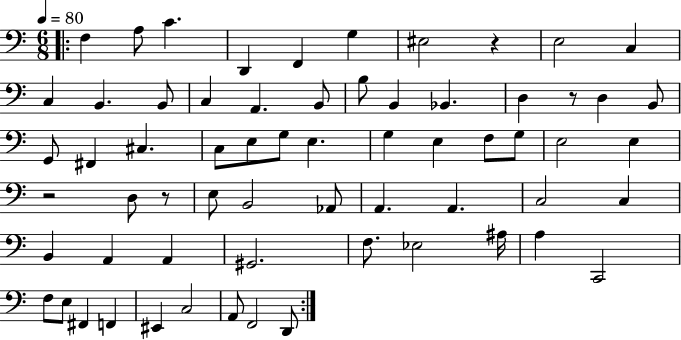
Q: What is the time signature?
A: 6/8